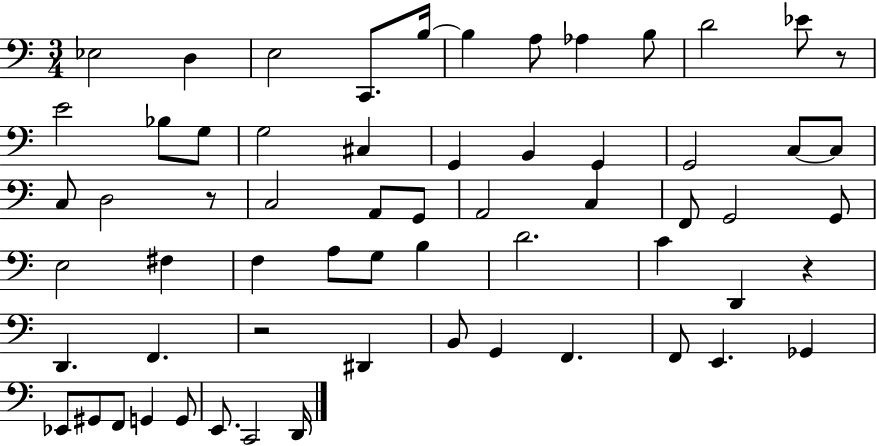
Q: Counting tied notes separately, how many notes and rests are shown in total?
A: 62